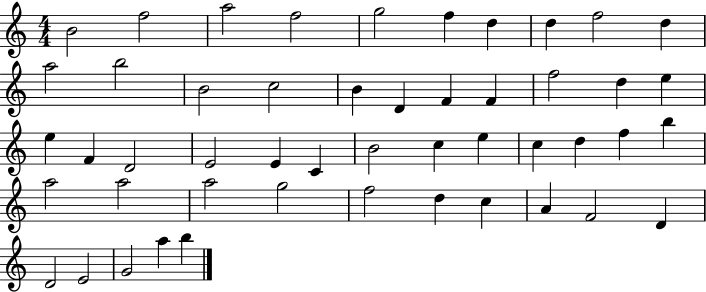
B4/h F5/h A5/h F5/h G5/h F5/q D5/q D5/q F5/h D5/q A5/h B5/h B4/h C5/h B4/q D4/q F4/q F4/q F5/h D5/q E5/q E5/q F4/q D4/h E4/h E4/q C4/q B4/h C5/q E5/q C5/q D5/q F5/q B5/q A5/h A5/h A5/h G5/h F5/h D5/q C5/q A4/q F4/h D4/q D4/h E4/h G4/h A5/q B5/q